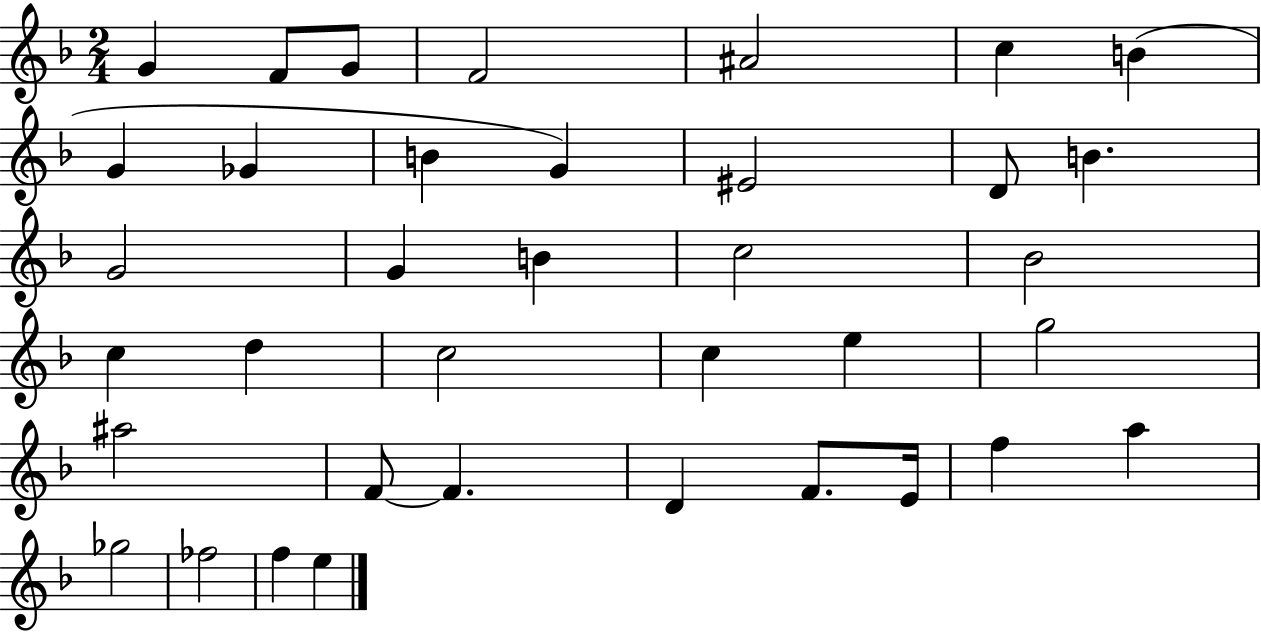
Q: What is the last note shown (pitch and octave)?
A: E5